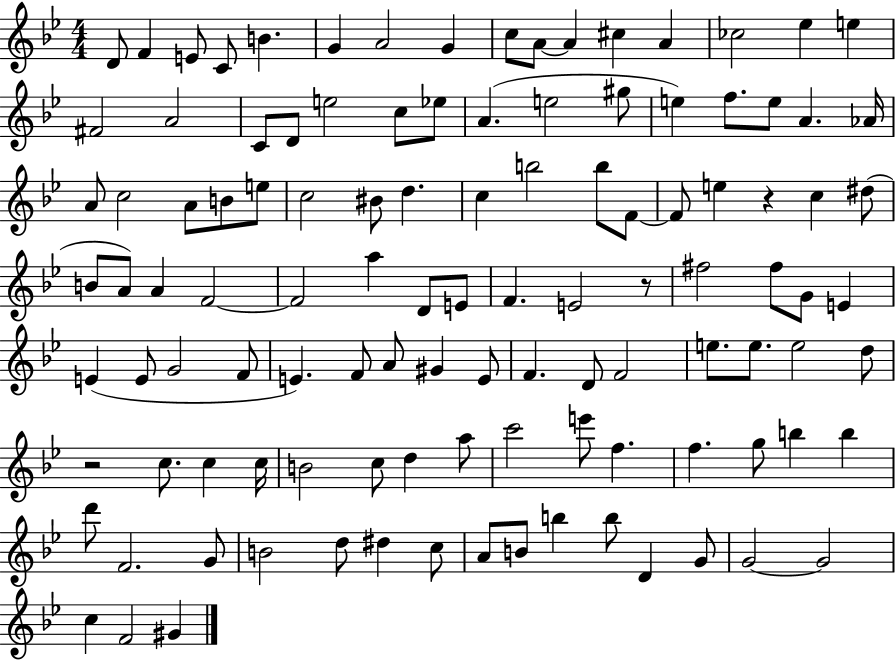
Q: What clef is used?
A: treble